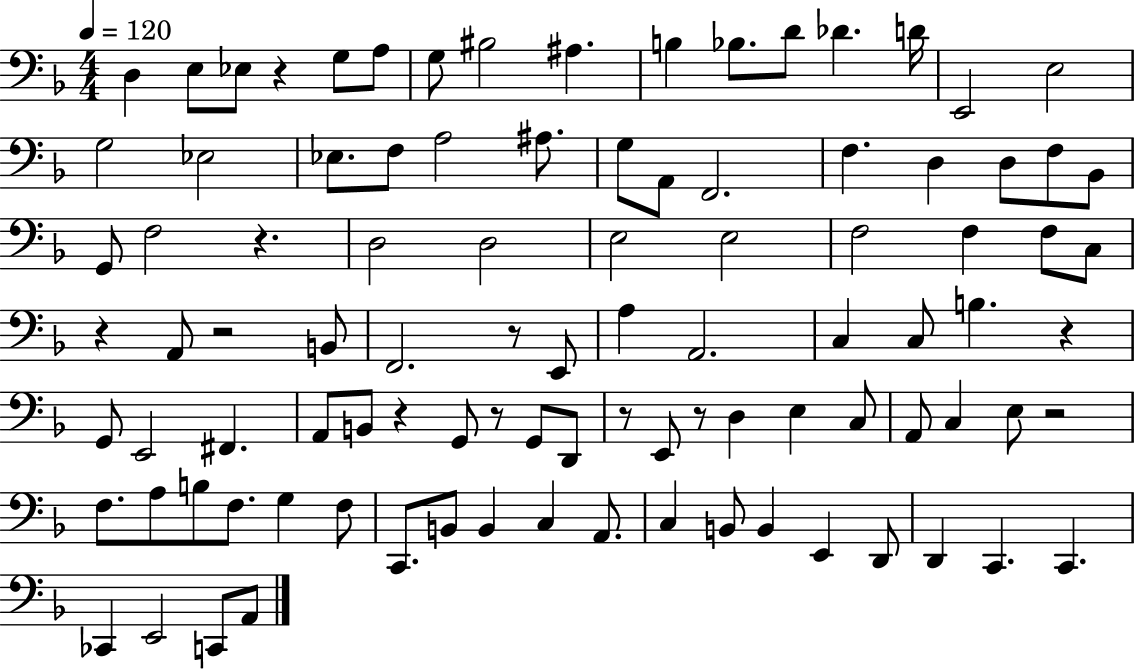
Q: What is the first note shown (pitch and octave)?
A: D3